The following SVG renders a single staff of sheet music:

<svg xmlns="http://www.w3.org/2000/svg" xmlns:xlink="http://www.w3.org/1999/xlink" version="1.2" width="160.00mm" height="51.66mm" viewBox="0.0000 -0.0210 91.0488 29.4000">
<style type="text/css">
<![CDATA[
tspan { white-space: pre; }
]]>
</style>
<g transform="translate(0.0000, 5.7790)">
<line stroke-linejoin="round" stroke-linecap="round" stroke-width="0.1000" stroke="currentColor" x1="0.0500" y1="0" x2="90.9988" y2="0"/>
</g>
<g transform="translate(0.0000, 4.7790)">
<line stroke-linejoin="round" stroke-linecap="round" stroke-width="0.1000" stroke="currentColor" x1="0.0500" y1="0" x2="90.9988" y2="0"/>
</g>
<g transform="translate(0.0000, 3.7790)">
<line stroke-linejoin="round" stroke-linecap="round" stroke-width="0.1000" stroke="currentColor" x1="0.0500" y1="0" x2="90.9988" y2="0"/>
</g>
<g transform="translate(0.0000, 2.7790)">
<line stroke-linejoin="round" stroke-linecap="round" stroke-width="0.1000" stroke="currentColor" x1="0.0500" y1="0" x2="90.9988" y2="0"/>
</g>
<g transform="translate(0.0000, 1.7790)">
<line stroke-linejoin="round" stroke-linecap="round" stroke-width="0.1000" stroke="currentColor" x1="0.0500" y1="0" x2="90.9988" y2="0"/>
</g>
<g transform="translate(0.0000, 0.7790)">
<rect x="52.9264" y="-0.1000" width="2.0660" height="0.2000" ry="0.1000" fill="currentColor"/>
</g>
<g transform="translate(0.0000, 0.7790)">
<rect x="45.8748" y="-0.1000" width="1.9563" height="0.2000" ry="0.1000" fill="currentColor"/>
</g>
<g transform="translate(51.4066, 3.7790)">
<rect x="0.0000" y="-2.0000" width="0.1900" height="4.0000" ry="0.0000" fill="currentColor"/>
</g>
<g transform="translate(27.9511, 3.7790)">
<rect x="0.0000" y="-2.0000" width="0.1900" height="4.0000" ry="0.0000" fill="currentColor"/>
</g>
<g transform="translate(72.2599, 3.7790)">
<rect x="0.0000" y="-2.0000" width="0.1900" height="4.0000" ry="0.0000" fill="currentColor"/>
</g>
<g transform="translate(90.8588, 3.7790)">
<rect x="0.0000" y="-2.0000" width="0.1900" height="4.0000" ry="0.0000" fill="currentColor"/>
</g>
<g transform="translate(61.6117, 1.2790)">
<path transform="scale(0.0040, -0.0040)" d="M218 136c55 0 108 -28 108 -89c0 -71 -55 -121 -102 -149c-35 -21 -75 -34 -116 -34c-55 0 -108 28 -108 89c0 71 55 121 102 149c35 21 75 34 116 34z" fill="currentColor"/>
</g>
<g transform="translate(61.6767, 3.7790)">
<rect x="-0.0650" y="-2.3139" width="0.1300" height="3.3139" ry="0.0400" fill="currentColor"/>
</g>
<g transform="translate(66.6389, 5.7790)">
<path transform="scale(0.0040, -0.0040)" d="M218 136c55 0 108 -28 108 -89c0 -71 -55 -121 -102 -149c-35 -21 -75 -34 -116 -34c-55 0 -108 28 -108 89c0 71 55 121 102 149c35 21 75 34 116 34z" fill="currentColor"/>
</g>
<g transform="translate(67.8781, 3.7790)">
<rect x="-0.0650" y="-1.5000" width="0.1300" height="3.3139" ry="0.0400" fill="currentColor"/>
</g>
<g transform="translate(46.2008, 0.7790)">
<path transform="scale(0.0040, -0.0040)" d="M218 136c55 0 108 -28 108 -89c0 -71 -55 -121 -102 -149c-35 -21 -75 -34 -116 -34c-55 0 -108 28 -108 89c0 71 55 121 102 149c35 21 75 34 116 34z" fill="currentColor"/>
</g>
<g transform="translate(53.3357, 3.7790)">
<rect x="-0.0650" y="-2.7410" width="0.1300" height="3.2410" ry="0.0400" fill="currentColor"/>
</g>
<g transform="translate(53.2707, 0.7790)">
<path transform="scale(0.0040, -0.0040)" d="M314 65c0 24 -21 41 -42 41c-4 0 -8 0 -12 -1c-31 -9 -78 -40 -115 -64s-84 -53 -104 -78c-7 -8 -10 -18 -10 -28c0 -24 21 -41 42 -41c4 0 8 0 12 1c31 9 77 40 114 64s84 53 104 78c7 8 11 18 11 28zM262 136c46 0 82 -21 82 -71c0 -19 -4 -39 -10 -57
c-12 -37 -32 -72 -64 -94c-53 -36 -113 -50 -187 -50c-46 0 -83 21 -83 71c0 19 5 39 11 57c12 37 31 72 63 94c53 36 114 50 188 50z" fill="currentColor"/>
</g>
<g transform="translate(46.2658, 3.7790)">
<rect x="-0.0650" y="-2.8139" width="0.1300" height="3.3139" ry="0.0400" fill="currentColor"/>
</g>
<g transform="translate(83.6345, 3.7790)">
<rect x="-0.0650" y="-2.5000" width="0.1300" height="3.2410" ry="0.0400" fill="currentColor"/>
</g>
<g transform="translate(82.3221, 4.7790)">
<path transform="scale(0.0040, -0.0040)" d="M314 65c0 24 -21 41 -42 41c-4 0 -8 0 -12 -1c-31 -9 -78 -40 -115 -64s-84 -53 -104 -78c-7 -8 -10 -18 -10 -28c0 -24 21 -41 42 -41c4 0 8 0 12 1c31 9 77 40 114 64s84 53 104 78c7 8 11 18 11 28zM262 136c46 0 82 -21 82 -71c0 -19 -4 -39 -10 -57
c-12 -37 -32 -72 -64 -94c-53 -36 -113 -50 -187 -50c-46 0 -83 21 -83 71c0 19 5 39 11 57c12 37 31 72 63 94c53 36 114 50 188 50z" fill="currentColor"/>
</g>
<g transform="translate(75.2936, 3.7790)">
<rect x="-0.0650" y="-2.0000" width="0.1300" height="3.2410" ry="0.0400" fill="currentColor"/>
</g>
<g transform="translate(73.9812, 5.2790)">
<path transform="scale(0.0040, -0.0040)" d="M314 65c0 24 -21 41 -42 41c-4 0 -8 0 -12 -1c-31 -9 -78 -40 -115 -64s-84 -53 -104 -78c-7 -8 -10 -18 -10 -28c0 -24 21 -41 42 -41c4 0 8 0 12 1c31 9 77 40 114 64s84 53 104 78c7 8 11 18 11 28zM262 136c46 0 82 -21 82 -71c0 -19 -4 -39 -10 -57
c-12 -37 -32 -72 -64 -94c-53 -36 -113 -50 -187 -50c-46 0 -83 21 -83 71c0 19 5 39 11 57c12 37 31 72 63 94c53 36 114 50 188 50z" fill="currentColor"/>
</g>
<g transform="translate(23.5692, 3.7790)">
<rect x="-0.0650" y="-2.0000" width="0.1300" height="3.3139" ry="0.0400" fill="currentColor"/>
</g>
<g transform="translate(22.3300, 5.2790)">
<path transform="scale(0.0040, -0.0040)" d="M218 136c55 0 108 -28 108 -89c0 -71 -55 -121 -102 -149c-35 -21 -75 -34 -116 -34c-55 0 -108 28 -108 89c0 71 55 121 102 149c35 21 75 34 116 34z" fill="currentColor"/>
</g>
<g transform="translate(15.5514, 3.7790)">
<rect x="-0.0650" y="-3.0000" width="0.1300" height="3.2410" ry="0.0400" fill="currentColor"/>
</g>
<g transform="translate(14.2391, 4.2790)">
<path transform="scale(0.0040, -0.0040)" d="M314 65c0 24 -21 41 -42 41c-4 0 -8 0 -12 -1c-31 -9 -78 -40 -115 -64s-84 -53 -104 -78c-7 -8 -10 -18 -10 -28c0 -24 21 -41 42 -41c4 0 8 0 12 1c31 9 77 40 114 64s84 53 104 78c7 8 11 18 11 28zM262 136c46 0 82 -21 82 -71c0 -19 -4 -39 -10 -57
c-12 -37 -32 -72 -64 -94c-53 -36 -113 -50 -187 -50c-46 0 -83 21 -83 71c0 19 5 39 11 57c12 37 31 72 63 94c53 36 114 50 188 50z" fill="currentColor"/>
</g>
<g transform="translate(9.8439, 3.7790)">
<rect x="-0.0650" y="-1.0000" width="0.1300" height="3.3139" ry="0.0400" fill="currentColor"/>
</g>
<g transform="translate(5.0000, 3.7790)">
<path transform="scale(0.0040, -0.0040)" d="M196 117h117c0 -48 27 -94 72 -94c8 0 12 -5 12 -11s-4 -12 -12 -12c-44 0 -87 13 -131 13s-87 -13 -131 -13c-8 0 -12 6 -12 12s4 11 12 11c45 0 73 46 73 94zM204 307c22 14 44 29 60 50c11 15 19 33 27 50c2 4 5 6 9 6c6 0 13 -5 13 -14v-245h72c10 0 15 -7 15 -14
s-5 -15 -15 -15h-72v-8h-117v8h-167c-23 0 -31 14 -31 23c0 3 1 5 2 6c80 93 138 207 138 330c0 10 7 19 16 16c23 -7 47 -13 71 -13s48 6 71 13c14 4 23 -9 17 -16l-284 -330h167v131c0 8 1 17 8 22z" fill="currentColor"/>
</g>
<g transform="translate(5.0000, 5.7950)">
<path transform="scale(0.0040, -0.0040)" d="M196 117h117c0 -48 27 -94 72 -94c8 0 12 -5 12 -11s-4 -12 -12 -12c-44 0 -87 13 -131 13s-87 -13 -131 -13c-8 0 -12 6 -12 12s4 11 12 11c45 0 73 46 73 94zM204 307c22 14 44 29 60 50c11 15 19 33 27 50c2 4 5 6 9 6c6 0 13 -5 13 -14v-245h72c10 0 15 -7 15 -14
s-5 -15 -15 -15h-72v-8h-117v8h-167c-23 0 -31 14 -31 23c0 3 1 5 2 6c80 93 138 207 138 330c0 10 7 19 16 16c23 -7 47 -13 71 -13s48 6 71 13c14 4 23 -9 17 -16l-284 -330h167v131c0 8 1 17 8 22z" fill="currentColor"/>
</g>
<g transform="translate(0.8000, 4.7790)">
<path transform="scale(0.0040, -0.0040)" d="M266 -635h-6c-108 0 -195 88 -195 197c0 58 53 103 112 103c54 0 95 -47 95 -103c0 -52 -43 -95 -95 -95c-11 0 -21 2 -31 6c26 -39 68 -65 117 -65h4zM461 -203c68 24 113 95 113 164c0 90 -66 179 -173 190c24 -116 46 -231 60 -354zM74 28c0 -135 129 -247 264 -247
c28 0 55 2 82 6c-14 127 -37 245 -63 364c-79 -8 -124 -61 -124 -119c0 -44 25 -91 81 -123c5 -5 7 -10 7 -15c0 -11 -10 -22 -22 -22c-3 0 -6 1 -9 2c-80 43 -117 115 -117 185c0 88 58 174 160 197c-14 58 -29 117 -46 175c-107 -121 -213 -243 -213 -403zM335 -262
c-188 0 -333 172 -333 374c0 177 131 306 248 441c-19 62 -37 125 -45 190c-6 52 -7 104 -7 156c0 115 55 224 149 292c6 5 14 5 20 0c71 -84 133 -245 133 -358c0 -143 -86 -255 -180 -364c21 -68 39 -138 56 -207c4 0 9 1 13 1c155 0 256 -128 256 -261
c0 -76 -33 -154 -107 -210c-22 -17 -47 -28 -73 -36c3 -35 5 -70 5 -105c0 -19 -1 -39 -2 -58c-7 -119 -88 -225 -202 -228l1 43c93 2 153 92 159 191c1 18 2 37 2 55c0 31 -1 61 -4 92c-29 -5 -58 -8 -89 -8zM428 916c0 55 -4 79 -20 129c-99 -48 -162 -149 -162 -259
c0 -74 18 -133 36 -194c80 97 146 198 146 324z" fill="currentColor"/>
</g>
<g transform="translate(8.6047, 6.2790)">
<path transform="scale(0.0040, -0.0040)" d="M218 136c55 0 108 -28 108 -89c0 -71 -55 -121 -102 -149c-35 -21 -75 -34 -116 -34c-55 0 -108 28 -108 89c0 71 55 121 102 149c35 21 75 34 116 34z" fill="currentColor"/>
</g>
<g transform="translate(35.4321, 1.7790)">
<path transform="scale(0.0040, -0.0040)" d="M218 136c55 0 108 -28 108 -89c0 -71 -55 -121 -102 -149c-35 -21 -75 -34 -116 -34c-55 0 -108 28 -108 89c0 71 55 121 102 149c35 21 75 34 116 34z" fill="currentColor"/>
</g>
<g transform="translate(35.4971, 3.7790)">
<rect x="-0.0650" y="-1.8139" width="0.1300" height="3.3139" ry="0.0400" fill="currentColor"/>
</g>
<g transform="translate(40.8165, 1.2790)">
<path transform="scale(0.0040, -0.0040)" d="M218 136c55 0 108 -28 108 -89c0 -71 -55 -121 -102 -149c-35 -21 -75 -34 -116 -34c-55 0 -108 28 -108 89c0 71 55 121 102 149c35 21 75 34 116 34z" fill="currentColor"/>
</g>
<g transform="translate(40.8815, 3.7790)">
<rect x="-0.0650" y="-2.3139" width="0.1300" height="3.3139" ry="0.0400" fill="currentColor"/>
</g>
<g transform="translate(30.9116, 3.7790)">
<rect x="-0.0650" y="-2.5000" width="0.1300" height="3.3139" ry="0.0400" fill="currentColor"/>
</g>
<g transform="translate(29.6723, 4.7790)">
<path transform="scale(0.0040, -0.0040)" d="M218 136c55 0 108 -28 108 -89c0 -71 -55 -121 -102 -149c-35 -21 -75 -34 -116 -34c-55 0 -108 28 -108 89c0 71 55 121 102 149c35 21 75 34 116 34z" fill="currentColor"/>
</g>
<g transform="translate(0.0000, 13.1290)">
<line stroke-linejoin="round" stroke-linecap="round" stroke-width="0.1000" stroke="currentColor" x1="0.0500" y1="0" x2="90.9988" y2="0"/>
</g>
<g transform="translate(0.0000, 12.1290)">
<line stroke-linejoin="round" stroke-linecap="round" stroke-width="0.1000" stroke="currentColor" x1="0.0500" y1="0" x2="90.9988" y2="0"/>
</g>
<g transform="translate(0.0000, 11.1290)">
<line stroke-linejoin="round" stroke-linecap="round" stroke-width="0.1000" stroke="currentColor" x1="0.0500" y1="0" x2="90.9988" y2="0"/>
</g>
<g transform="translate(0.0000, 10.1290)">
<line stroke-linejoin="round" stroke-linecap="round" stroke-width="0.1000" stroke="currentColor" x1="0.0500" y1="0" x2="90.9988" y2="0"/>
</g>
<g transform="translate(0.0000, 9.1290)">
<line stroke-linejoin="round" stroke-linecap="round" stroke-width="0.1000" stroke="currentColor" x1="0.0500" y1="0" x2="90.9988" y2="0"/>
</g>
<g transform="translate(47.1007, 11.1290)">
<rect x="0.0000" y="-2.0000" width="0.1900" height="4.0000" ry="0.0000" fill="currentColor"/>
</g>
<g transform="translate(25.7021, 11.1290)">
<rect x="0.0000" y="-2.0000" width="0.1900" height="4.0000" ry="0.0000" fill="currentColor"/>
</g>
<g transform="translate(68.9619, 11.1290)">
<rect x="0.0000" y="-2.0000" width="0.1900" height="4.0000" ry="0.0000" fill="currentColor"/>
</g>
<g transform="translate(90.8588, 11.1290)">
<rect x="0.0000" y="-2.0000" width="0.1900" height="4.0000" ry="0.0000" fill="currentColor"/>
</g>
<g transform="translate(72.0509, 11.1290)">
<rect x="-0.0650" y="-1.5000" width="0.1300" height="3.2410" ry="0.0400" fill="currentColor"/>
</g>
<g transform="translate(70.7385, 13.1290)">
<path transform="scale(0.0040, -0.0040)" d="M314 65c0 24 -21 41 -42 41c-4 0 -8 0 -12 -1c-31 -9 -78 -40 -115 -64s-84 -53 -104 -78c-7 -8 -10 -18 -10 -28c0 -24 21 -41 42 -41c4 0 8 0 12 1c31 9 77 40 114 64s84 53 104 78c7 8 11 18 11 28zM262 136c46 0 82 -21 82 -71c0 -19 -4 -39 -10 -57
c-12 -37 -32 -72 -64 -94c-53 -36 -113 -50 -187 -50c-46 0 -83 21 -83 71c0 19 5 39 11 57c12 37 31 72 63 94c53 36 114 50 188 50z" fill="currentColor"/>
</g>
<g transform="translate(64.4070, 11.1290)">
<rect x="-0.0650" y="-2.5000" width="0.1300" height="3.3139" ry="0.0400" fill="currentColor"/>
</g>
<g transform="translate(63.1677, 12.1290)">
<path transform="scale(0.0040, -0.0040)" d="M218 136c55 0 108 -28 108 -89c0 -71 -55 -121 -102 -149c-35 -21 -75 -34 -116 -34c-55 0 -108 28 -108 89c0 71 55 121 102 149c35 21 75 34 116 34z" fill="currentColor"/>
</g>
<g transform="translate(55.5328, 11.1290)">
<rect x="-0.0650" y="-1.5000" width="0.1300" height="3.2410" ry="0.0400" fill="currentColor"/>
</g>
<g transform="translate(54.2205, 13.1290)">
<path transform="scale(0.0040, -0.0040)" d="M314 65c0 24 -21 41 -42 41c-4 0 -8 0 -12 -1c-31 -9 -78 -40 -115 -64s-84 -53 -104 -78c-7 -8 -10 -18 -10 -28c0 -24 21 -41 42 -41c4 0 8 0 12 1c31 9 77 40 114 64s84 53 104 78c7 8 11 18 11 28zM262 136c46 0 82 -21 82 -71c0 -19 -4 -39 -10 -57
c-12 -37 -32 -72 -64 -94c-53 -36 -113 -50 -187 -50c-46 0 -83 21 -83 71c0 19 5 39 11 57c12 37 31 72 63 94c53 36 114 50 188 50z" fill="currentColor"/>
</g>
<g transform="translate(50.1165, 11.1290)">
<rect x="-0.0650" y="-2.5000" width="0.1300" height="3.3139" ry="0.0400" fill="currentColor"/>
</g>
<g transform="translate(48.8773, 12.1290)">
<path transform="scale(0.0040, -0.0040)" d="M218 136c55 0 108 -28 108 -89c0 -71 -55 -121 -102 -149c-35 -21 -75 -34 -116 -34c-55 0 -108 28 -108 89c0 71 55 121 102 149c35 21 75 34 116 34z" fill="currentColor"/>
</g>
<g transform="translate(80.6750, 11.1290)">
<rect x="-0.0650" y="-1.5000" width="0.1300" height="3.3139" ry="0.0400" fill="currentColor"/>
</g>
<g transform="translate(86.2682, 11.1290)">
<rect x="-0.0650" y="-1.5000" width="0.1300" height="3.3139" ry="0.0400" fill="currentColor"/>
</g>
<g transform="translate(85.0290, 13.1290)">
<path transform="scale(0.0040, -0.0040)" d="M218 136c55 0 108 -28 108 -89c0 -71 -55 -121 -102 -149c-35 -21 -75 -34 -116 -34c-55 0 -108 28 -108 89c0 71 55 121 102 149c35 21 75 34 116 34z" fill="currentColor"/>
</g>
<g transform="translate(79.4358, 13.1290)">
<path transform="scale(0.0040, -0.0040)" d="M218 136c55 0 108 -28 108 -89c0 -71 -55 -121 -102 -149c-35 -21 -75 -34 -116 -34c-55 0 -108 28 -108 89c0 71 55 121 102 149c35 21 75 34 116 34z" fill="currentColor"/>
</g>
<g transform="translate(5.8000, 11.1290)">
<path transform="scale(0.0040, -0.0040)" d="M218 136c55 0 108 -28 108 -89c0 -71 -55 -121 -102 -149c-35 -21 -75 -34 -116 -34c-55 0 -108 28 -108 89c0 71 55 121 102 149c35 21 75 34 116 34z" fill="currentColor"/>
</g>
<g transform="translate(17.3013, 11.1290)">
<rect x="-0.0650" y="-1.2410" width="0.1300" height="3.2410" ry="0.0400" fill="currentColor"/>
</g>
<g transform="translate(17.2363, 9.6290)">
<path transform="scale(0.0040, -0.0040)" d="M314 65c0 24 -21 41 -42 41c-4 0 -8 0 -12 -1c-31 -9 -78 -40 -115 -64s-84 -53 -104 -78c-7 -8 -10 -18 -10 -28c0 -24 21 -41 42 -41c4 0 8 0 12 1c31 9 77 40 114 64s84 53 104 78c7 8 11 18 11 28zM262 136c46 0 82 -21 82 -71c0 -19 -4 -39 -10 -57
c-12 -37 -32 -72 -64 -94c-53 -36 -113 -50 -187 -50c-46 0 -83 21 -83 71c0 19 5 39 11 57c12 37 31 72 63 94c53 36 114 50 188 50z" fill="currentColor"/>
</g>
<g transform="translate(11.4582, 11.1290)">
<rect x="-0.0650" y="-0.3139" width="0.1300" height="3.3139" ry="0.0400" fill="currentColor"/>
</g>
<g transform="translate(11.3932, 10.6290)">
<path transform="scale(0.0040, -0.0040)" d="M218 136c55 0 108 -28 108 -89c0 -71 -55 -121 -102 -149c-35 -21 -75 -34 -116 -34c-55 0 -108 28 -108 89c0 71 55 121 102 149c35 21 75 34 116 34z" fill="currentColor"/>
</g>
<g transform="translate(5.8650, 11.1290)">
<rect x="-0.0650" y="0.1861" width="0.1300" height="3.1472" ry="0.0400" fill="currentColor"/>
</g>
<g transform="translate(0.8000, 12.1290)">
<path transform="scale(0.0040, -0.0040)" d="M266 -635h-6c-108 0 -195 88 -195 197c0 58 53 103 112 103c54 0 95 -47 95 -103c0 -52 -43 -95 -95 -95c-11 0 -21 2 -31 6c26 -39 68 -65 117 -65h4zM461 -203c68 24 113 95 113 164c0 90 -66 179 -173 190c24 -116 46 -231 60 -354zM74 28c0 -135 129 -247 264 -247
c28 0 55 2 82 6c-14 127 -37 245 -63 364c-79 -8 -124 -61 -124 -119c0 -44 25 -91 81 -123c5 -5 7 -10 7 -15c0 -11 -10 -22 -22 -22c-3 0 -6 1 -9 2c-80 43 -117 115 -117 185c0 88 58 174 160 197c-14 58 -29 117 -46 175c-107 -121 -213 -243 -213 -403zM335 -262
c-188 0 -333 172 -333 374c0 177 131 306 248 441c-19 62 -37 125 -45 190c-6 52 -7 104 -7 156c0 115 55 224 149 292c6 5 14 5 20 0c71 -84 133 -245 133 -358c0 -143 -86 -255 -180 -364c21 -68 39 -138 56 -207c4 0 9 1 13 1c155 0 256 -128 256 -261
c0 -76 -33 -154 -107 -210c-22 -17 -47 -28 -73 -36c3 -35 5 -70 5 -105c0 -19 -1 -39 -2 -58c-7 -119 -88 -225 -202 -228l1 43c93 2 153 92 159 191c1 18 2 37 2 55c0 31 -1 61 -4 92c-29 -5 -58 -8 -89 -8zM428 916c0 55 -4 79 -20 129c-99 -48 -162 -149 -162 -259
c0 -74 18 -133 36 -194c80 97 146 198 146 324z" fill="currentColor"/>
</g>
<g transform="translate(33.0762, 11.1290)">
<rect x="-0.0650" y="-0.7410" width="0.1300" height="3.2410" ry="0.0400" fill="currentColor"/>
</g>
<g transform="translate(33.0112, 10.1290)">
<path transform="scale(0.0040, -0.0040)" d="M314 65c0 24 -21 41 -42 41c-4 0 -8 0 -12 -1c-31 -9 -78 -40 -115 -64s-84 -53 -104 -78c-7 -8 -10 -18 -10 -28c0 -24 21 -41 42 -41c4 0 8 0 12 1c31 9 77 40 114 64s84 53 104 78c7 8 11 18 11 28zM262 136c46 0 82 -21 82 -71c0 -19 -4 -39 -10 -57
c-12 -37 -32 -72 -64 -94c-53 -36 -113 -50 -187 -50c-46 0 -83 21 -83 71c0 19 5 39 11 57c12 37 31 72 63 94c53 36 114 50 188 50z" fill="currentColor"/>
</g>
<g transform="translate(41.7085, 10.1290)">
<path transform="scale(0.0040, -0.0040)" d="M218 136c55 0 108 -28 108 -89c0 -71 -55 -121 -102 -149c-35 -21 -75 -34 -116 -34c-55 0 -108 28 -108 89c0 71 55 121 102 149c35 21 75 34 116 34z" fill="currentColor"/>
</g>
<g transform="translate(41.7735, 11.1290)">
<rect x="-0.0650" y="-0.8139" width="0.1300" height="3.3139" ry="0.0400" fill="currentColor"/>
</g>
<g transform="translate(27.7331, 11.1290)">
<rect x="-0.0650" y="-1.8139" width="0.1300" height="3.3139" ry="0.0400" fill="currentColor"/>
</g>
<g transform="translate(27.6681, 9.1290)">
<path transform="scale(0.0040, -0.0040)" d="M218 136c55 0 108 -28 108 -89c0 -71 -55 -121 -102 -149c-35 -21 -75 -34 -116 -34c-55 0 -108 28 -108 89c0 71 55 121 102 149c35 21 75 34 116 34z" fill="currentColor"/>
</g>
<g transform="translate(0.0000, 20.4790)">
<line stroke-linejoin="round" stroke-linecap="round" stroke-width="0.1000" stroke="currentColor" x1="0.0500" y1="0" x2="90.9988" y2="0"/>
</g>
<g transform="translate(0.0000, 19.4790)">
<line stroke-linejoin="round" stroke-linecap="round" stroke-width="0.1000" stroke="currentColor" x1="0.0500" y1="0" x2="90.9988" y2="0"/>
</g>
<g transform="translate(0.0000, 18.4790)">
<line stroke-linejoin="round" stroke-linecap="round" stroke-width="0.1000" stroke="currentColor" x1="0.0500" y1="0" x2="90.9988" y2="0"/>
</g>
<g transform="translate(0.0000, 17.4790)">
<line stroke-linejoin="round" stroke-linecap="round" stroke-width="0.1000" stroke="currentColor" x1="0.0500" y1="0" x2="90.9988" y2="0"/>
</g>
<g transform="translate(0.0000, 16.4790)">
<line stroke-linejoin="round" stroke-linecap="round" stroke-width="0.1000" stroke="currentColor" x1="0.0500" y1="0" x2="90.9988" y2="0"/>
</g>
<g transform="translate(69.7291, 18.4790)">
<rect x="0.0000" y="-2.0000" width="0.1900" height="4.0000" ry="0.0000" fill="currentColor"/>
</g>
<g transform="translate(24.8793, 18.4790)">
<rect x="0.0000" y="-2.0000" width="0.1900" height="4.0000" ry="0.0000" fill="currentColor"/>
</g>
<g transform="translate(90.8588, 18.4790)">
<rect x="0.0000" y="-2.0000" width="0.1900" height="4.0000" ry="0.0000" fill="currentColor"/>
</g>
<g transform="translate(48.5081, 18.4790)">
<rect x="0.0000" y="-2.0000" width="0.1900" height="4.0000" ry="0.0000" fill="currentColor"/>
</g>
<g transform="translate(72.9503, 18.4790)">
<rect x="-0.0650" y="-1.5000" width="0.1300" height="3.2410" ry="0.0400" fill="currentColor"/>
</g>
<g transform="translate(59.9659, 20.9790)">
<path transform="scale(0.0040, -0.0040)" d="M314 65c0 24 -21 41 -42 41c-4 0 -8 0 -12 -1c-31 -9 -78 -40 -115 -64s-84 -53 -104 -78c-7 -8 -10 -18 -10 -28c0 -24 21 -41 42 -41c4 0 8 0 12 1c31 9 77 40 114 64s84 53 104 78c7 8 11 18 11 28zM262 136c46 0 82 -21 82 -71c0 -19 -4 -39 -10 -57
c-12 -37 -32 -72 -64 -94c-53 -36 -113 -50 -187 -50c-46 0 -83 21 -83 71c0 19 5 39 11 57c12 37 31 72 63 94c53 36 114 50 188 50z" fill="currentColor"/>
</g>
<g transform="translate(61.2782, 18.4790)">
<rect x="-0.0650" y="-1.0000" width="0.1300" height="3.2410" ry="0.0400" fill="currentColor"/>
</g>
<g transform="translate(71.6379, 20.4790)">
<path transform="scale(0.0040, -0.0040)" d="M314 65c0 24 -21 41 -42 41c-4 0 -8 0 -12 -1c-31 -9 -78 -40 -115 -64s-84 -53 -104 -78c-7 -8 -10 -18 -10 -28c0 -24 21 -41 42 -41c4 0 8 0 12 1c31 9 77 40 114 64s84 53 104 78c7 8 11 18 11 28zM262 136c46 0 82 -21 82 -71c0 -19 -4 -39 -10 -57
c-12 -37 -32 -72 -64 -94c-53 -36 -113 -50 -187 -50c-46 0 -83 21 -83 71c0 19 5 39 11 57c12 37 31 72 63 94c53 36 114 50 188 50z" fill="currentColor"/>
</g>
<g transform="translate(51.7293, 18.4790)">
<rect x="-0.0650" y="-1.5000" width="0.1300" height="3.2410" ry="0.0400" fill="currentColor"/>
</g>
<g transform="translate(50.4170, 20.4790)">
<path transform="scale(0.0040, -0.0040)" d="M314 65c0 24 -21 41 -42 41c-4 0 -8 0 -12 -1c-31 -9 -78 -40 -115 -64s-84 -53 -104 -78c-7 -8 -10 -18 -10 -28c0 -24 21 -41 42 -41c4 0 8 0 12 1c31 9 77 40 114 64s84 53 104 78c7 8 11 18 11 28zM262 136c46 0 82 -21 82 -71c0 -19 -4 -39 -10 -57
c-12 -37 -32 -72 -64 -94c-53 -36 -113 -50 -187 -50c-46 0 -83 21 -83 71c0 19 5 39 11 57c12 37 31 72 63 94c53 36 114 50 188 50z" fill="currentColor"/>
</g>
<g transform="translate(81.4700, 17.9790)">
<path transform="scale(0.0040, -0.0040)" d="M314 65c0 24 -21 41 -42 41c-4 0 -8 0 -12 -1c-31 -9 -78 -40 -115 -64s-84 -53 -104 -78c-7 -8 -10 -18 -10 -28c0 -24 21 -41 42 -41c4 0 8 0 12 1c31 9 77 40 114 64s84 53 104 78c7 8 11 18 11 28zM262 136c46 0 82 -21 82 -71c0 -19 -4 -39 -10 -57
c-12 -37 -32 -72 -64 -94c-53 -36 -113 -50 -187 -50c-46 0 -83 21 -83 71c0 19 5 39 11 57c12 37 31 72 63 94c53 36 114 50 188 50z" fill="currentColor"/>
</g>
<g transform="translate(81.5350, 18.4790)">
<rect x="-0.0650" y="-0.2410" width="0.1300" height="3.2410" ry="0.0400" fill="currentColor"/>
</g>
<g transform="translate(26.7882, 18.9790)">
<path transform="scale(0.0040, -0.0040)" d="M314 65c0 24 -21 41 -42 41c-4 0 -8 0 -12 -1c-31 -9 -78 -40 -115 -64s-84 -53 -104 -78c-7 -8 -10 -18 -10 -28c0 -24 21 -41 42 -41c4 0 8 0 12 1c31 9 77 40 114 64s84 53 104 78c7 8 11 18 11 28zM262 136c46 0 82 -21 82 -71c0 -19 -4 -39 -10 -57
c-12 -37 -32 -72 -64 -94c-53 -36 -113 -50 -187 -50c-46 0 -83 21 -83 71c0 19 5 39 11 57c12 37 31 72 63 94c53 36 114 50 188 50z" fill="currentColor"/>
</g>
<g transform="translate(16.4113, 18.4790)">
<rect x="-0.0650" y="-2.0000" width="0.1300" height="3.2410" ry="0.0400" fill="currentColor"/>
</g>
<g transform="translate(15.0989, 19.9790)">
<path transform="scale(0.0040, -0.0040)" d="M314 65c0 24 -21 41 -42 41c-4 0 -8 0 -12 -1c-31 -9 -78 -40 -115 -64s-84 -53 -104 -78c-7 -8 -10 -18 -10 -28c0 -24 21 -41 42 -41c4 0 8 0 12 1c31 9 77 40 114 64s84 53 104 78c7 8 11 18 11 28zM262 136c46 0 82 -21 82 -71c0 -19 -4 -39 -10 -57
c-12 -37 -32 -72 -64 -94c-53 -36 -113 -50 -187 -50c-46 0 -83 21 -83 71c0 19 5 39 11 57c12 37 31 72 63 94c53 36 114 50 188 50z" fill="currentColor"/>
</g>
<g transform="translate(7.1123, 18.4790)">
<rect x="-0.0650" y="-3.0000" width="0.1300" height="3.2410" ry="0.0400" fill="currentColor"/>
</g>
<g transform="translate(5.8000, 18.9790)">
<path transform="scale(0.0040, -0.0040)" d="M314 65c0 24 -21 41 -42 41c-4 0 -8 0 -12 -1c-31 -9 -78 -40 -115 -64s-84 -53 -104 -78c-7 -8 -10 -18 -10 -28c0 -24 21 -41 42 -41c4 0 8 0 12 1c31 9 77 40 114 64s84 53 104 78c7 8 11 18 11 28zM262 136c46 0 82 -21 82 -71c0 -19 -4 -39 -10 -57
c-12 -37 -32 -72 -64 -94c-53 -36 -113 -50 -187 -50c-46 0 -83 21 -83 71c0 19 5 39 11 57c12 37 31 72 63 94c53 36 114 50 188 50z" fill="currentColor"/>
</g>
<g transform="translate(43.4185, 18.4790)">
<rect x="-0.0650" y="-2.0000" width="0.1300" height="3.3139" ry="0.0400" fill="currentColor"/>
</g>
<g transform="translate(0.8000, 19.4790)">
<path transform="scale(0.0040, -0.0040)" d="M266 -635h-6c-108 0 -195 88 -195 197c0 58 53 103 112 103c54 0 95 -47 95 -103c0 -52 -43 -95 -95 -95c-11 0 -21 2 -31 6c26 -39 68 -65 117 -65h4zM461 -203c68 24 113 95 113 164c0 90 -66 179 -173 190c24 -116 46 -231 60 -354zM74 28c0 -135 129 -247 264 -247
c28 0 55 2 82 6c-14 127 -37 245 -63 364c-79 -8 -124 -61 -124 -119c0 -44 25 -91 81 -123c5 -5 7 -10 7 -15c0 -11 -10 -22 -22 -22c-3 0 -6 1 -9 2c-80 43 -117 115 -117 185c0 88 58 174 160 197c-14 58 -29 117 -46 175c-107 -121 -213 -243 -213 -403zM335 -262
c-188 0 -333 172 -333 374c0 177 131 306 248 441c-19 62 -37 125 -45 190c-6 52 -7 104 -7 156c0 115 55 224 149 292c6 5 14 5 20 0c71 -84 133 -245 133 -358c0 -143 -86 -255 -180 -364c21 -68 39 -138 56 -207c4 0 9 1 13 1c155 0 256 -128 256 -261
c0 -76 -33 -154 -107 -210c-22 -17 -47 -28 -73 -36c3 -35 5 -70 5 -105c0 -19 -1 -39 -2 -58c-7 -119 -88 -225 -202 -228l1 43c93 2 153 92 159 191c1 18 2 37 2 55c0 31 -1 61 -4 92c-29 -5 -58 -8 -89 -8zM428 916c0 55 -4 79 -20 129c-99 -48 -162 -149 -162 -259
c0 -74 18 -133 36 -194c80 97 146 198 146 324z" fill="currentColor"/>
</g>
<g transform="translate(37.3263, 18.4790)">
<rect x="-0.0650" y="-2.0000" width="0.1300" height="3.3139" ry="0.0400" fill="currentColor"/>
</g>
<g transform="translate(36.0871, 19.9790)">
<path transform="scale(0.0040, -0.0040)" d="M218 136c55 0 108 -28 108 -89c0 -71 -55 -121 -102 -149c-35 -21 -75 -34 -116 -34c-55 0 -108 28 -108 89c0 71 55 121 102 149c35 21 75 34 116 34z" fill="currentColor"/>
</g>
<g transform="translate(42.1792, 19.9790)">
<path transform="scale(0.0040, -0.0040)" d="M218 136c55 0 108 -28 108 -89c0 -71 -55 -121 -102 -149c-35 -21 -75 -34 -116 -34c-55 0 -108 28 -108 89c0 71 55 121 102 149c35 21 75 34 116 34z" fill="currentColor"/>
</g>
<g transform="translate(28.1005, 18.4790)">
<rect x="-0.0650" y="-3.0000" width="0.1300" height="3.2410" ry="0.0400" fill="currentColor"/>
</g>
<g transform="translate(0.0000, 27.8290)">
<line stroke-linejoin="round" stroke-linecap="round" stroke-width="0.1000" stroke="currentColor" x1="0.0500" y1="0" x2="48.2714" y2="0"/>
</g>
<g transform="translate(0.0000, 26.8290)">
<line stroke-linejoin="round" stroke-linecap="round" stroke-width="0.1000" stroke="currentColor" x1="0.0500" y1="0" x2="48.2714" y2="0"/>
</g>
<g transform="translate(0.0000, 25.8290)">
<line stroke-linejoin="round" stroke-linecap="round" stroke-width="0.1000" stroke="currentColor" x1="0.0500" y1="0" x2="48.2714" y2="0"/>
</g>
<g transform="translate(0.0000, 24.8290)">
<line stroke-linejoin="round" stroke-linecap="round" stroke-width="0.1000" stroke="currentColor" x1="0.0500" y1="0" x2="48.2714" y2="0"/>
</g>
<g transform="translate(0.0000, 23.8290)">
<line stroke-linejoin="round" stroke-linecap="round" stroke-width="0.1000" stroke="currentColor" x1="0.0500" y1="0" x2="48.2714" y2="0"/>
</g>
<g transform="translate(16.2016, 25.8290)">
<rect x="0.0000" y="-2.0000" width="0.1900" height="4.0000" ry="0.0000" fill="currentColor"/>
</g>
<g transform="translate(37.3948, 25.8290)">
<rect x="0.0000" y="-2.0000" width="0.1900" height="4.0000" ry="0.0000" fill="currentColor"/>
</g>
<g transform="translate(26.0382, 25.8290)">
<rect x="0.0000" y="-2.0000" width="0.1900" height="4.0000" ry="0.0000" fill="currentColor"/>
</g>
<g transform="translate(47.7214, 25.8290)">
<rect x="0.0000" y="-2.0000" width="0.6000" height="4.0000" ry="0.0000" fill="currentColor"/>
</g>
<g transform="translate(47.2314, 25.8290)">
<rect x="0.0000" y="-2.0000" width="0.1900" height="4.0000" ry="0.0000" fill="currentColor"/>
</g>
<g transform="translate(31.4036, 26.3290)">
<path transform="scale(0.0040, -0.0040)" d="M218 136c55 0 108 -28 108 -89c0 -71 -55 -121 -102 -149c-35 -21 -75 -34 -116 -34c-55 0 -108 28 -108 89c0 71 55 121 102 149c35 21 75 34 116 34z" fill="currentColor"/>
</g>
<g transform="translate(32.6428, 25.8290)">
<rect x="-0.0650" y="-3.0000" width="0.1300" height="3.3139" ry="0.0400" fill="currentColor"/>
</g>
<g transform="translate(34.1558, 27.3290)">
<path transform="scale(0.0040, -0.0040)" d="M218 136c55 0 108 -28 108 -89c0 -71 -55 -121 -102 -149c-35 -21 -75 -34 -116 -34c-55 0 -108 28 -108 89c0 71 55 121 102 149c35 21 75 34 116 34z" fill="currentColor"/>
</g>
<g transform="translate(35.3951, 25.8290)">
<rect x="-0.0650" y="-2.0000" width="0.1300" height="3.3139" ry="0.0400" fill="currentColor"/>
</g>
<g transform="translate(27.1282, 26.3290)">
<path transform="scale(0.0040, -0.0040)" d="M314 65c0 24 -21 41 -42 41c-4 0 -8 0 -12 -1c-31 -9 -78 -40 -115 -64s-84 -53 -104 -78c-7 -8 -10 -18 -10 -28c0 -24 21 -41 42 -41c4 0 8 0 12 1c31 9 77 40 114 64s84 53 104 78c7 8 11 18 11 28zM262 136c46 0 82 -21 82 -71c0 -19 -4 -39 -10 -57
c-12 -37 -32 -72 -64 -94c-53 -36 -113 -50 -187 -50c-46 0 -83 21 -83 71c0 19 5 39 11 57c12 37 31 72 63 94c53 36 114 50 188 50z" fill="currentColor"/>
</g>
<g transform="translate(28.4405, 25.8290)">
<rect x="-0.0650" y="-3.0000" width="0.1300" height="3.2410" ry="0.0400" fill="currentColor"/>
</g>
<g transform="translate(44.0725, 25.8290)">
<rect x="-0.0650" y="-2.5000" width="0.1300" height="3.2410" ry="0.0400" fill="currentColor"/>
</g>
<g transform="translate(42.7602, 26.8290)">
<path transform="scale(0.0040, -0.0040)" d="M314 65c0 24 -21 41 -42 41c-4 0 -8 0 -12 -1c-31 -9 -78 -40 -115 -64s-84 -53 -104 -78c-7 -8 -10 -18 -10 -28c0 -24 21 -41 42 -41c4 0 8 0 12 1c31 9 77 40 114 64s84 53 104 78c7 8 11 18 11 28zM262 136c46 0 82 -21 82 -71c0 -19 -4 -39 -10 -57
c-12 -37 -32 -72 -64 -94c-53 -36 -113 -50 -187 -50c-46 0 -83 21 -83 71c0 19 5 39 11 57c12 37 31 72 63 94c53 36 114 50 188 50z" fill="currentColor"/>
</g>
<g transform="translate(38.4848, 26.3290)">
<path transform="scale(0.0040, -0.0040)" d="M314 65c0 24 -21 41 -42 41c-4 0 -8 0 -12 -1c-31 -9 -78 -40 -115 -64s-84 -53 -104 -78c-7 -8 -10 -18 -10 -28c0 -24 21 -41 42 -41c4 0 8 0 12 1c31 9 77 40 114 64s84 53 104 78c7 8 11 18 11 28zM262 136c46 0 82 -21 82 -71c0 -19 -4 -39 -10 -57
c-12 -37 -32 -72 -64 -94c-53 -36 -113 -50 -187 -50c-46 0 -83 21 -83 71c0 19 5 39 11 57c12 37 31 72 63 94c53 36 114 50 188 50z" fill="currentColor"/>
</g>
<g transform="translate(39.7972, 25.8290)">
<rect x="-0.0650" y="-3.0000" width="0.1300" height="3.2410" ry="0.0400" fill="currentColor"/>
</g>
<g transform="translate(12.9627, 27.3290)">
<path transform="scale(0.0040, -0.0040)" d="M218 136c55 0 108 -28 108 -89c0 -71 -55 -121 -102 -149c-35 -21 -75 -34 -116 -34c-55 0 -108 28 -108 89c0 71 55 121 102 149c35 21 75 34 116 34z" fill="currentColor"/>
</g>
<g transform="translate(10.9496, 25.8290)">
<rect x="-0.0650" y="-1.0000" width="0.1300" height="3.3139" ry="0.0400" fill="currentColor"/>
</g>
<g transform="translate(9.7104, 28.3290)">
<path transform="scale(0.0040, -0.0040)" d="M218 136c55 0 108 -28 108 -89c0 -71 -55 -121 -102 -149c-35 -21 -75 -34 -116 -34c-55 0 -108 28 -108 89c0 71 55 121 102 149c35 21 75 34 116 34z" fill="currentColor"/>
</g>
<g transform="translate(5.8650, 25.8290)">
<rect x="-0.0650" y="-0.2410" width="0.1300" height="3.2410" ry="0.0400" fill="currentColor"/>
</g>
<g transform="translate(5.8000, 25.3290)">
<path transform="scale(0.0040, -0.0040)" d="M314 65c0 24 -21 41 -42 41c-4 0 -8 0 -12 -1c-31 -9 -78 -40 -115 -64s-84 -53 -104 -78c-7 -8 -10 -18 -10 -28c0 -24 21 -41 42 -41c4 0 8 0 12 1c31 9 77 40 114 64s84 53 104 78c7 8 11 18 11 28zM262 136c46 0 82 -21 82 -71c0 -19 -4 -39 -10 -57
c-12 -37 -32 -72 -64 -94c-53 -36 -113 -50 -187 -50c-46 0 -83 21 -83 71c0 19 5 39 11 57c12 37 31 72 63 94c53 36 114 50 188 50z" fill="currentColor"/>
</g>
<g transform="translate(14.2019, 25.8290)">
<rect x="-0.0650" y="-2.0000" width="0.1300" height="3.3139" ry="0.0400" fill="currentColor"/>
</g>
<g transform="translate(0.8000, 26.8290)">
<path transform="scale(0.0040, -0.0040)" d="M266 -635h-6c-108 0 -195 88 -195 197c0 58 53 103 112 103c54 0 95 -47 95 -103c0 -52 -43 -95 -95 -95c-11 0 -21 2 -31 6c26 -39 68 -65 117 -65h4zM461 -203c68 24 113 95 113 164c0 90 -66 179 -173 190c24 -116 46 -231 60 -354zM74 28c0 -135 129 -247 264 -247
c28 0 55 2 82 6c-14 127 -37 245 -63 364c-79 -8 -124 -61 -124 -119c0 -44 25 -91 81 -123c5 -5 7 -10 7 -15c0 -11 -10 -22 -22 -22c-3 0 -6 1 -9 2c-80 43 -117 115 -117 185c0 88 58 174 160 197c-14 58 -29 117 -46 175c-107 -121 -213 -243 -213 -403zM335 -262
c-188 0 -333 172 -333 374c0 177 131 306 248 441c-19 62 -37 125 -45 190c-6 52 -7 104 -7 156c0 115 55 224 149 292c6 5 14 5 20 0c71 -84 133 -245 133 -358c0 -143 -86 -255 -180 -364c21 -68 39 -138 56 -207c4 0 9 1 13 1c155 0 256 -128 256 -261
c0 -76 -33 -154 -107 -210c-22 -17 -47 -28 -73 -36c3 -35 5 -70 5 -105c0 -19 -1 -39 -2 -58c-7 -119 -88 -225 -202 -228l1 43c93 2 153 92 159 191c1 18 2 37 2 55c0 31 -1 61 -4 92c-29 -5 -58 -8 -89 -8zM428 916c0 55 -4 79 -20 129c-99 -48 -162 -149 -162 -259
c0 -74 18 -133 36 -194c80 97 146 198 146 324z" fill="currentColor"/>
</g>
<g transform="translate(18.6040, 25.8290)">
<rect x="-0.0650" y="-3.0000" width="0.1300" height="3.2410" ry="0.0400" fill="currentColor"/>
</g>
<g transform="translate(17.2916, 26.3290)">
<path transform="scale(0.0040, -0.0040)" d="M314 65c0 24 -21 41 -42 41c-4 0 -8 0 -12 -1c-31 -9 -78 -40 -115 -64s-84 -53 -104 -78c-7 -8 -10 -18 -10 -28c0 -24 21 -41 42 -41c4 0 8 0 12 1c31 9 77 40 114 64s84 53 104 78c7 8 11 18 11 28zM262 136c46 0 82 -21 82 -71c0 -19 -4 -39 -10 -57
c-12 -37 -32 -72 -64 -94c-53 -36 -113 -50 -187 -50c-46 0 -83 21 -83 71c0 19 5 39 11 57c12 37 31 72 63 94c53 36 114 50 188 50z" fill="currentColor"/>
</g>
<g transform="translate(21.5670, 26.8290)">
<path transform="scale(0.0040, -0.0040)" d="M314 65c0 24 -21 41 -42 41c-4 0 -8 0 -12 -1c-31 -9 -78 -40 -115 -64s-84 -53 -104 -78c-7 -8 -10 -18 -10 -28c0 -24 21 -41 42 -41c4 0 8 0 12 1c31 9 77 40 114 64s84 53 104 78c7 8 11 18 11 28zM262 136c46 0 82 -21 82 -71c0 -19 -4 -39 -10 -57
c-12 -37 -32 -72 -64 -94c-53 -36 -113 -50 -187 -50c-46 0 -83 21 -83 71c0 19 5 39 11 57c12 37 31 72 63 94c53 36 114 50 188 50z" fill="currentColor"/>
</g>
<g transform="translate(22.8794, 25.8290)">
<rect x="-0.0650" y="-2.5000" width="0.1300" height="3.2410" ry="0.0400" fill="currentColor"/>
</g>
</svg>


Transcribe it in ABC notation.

X:1
T:
M:4/4
L:1/8
K:C
D2 A4 F2 | G2 f2 g2 a2 | a4 g2 E2 | F4 G4 |
B2 c2 e4 | f2 d4 d2 | G2 E4 G2 | E4 E2 E2 |
A4 F4 | A4 F2 F2 | E4 D4 | E4 c4 |
c4 D2 F2 | A4 G4 | A4 A2 F2 | A4 G4 |]